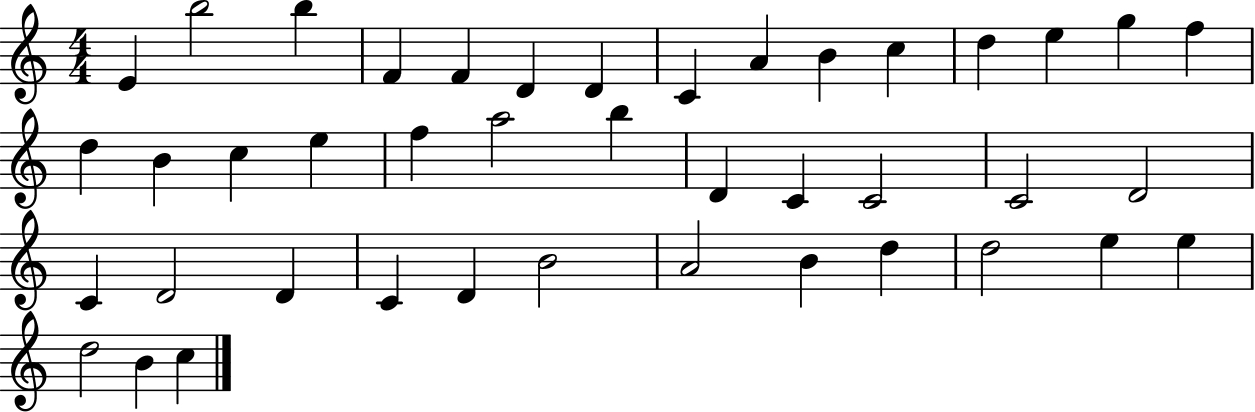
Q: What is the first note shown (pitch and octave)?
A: E4